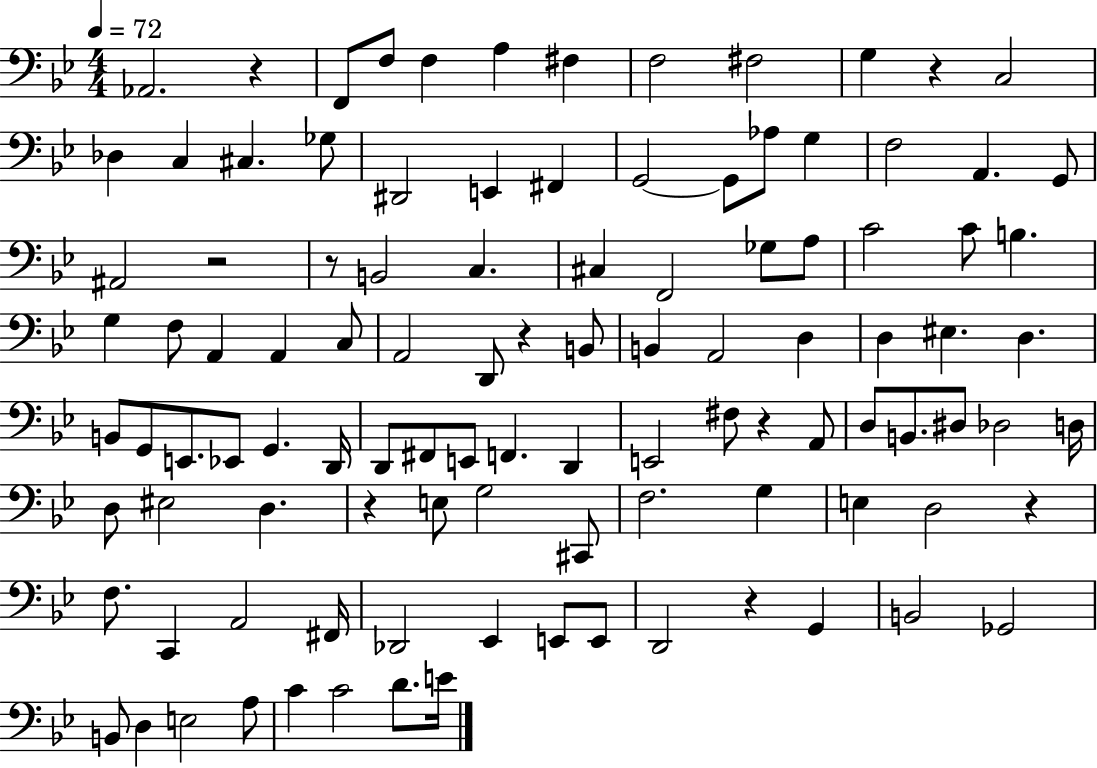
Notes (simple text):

Ab2/h. R/q F2/e F3/e F3/q A3/q F#3/q F3/h F#3/h G3/q R/q C3/h Db3/q C3/q C#3/q. Gb3/e D#2/h E2/q F#2/q G2/h G2/e Ab3/e G3/q F3/h A2/q. G2/e A#2/h R/h R/e B2/h C3/q. C#3/q F2/h Gb3/e A3/e C4/h C4/e B3/q. G3/q F3/e A2/q A2/q C3/e A2/h D2/e R/q B2/e B2/q A2/h D3/q D3/q E#3/q. D3/q. B2/e G2/e E2/e. Eb2/e G2/q. D2/s D2/e F#2/e E2/e F2/q. D2/q E2/h F#3/e R/q A2/e D3/e B2/e. D#3/e Db3/h D3/s D3/e E#3/h D3/q. R/q E3/e G3/h C#2/e F3/h. G3/q E3/q D3/h R/q F3/e. C2/q A2/h F#2/s Db2/h Eb2/q E2/e E2/e D2/h R/q G2/q B2/h Gb2/h B2/e D3/q E3/h A3/e C4/q C4/h D4/e. E4/s